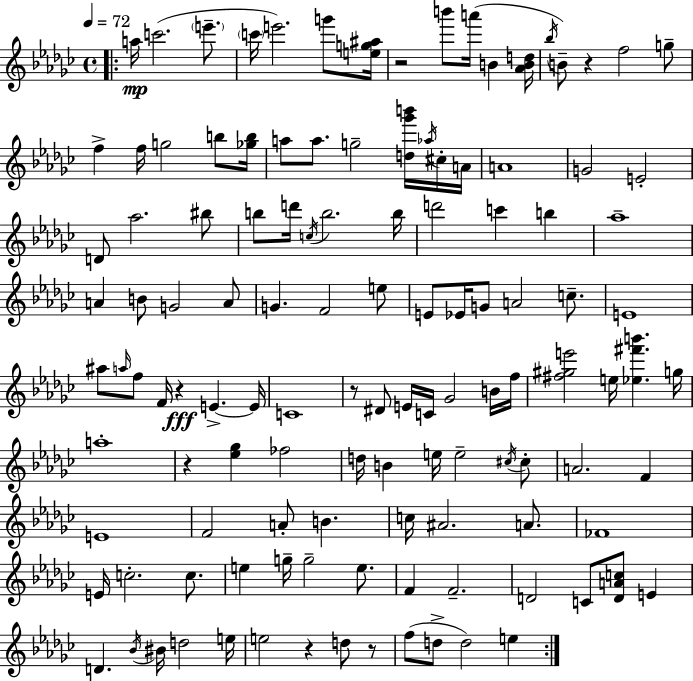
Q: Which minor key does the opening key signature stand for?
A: Eb minor